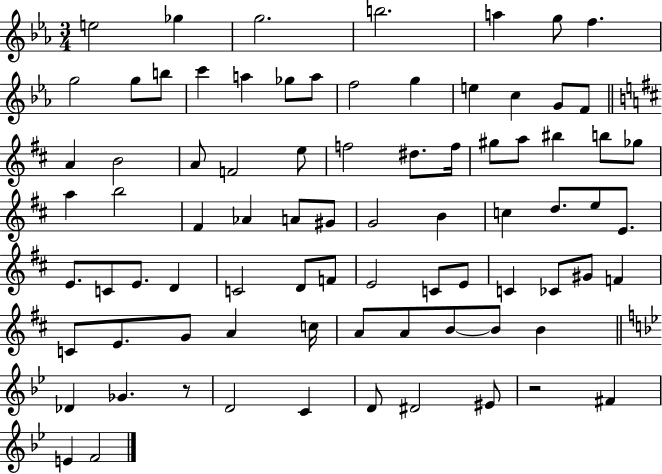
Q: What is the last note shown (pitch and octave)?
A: F4